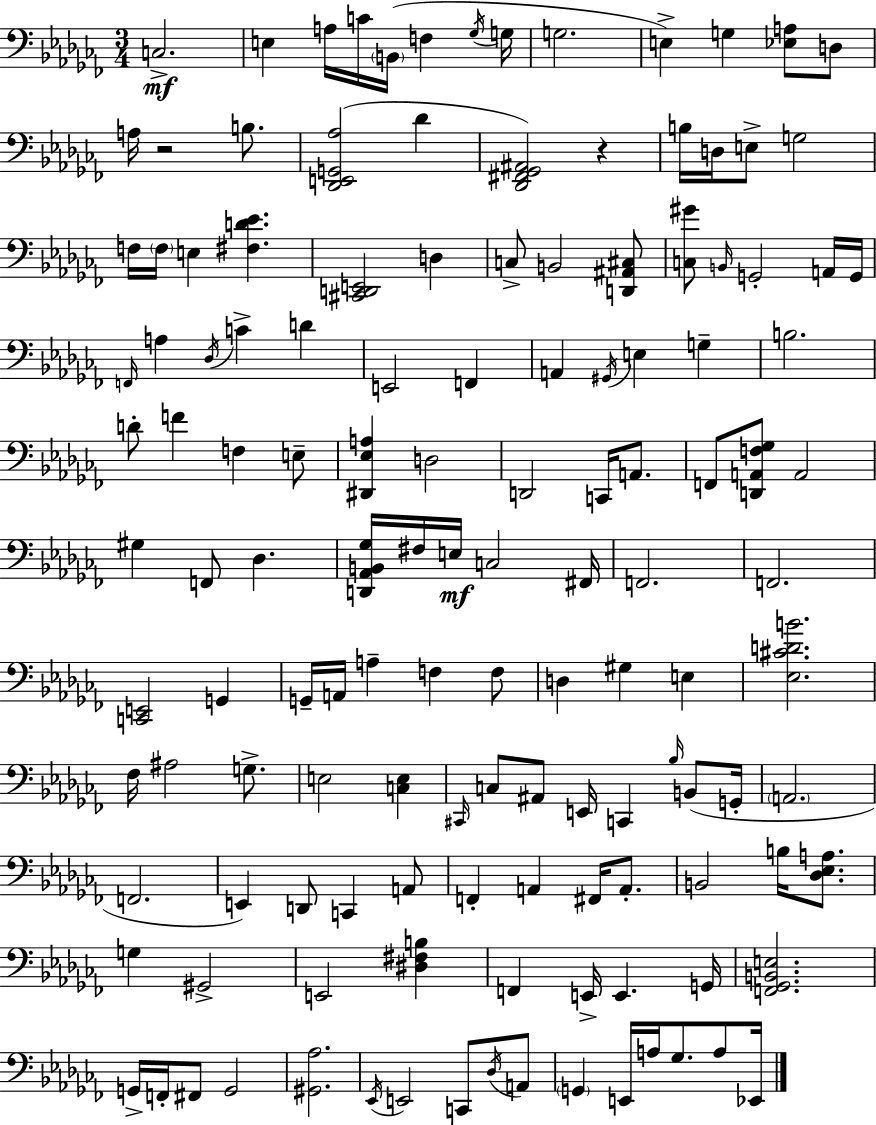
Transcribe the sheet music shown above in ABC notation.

X:1
T:
M:3/4
L:1/8
K:Abm clef=bass
!mf!!accent!=C,6 | =E,2 =A,/2 =C/2 (=B,,/2 =F,2 {/G,/2} =G,/2 | =G,6 | !accent!=E,2) =G,2 [_E,=A,] =D, |
=A,/2 z4 =B,3/2 | ([D,,=E,,=G,,A,]4 D2 | [D,,^F,,G,,^A,,]4) z2 | =B,/2 =D,/2 !accent!=E, =G,4 |
=F,/2 =F,/2 =E,2 [^F,=D_E]3 | [^C,,=D,,=E,,]4 =D,2 | !accent!=C, =B,,4 [=D,,^A,,^C,] | [=C,^G] {=B,,/2} .=G,,4 =A,,/2 =G,,/2 |
{=F,,/2} =A,2 {/D,/2} !accent!=C2 =D2 | =E,,4 =F,,2 | =A,,2 {/^G,,/2} =E,2 !tenuto!=G,2 | =B,6 |
.=D =F2 =F,2 !tenuto!=E, | [^D,,E,=A,]2 =D,4 | =D,,4 =C,,/2 =A,,3/2 | =F,, [=D,,=A,,=F,G,] =A,,4 |
^G,2 =F,, D,3 | [=D,,A,,=B,,G,]/2 ^F,/2 !mf!=E,/2 =C,4 ^F,,/2 | =F,,6 | =F,,6 |
[=C,,=E,,]4 =G,,2 | !tenuto!=G,,/2 =A,,/2 !tenuto!=A,2 =F,2 =F, | =D,2 ^G,2 =E,2 | [E,^C=D=B]6 |
F,/2 ^A,4 !accent!=G,3/2 | =E,4 [=C,=E,]2 | {^C,,/2} =C, ^A,, =E,,/2 =C,,2 {B,/2} (=B,, .=G,,/2 | =A,,6 |
=F,,6 | =E,,2) =D,, =C,,2 =A,, | .=F,,2 =A,,2 ^F,,/2 .=A,,3/2 | =B,,4 =B,/2 [D,E,=A,]3/2 |
=G,2 !accent!^G,,4 | =E,,4 [^D,^F,=B,]2 | =F,,2 !accent!=E,,/2 =E,,3 =G,,/2 | [=F,,G,,=B,,=E,]6 |
!accent!=G,,/2 .=F,,/2 ^F,, =G,,4 | [^G,,A,]6 | {/E,,/2} =E,,4 =C,, {/D,/2} =A,, | =G,,2 =E,,/2 =A,/2 _G,3/2 =A, _E,,/2 |]